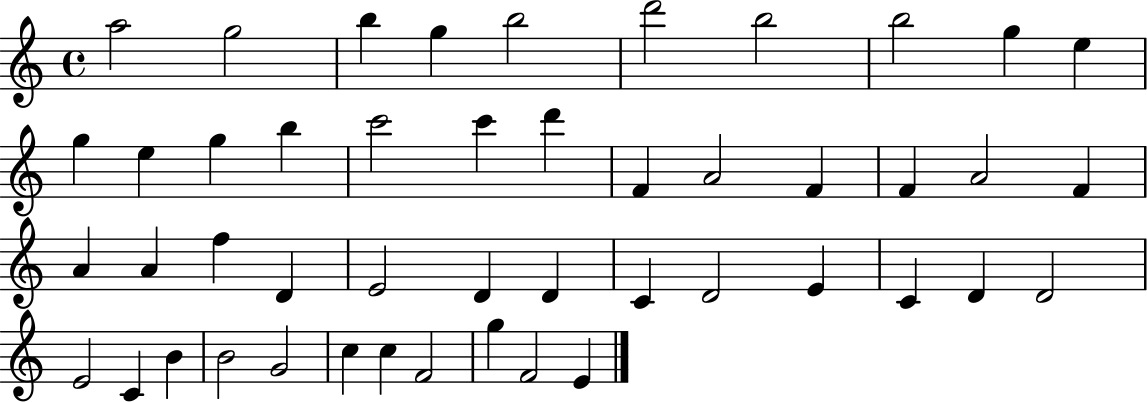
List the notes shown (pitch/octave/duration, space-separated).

A5/h G5/h B5/q G5/q B5/h D6/h B5/h B5/h G5/q E5/q G5/q E5/q G5/q B5/q C6/h C6/q D6/q F4/q A4/h F4/q F4/q A4/h F4/q A4/q A4/q F5/q D4/q E4/h D4/q D4/q C4/q D4/h E4/q C4/q D4/q D4/h E4/h C4/q B4/q B4/h G4/h C5/q C5/q F4/h G5/q F4/h E4/q